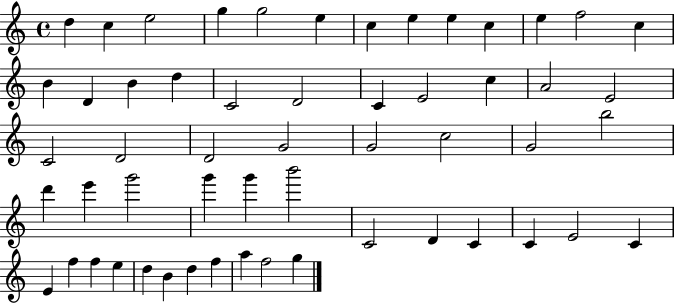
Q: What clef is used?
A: treble